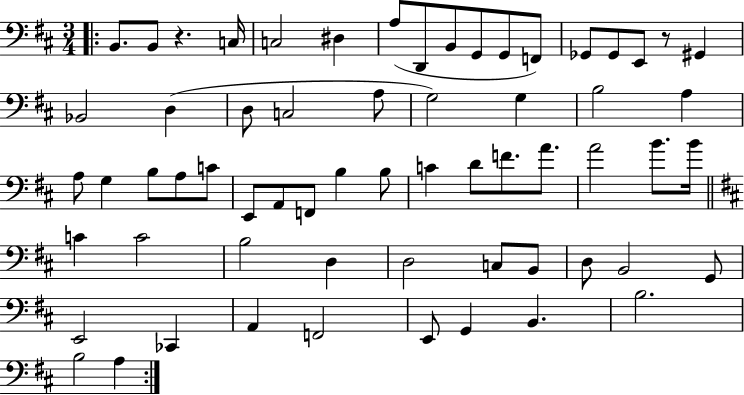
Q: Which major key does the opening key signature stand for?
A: D major